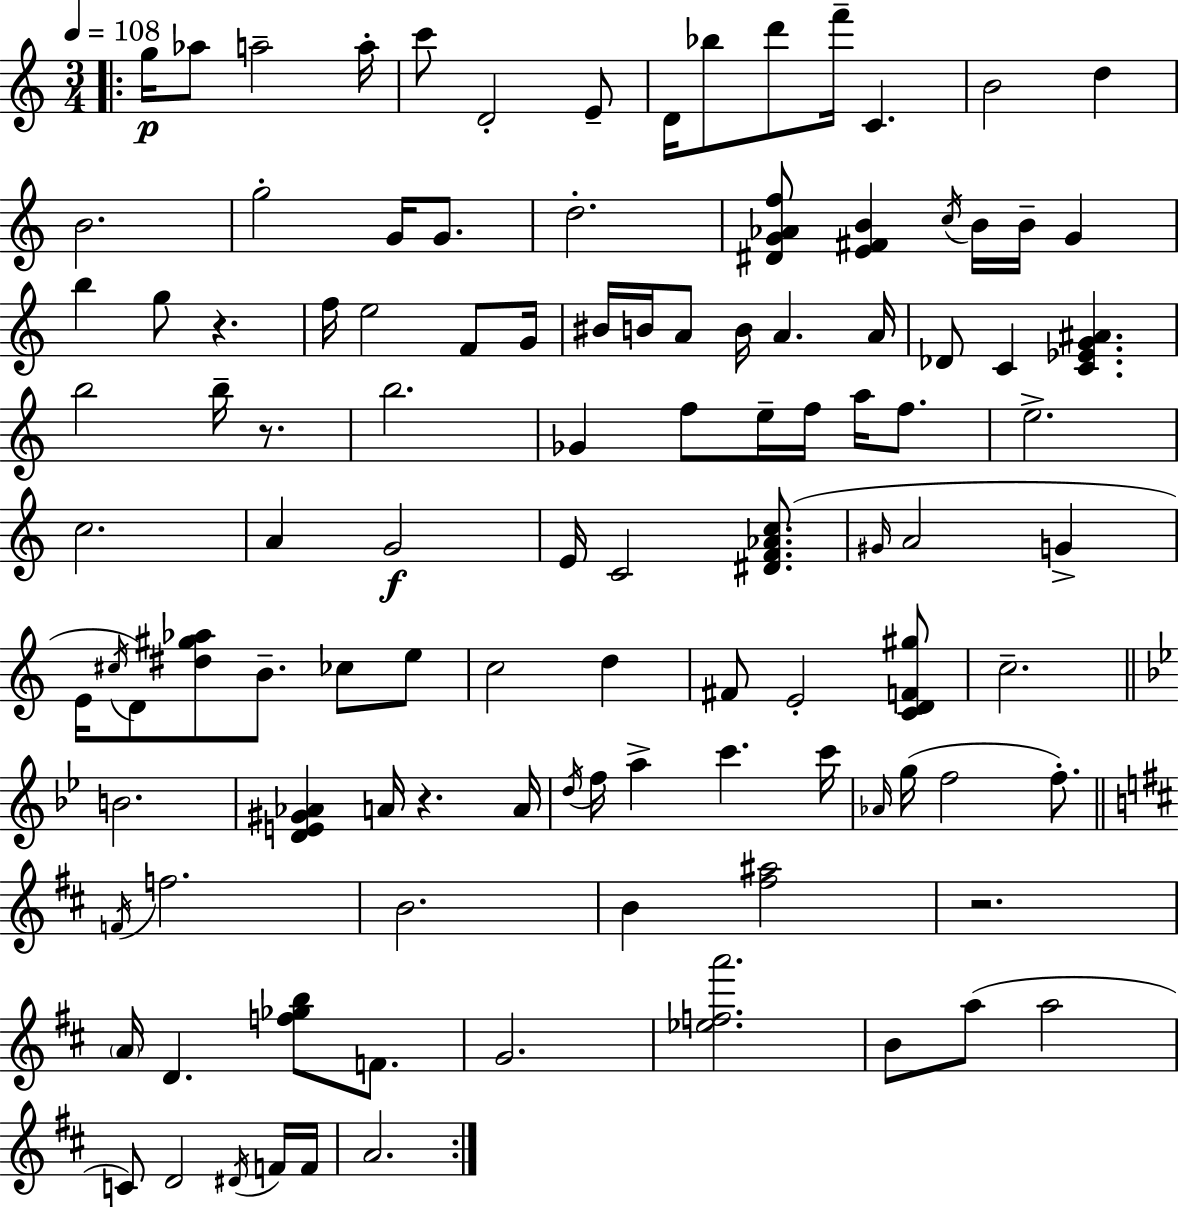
{
  \clef treble
  \numericTimeSignature
  \time 3/4
  \key a \minor
  \tempo 4 = 108
  \repeat volta 2 { \bar ".|:" g''16\p aes''8 a''2-- a''16-. | c'''8 d'2-. e'8-- | d'16 bes''8 d'''8 f'''16-- c'4. | b'2 d''4 | \break b'2. | g''2-. g'16 g'8. | d''2.-. | <dis' g' aes' f''>8 <e' fis' b'>4 \acciaccatura { c''16 } b'16 b'16-- g'4 | \break b''4 g''8 r4. | f''16 e''2 f'8 g'16 | bis'16 b'16 a'8 b'16 a'4. a'16 | des'8 c'4 <c' ees' g' ais'>4. | \break b''2 b''16-- r8. | b''2. | ges'4 f''8 e''16-- f''16 a''16 f''8. | e''2.-> | \break c''2. | a'4 g'2\f | e'16 c'2 <dis' f' aes' c''>8.( | \grace { gis'16 } a'2 g'4-> | \break e'16 \acciaccatura { cis''16 }) d'8 <dis'' gis'' aes''>8 b'8.-- ces''8 e''8 | c''2 d''4 | fis'8 e'2-. <c' d' f' gis''>8 | c''2.-- | \break \bar "||" \break \key g \minor b'2. | <d' e' gis' aes'>4 a'16 r4. a'16 | \acciaccatura { d''16 } f''16 a''4-> c'''4. c'''16 | \grace { aes'16 }( g''16 f''2 f''8.-.) | \break \bar "||" \break \key d \major \acciaccatura { f'16 } f''2. | b'2. | b'4 <fis'' ais''>2 | r2. | \break \parenthesize a'16 d'4. <f'' ges'' b''>8 f'8. | g'2. | <ees'' f'' a'''>2. | b'8 a''8( a''2 | \break c'8) d'2 \acciaccatura { dis'16 } f'16 f'16 | a'2. | }
}